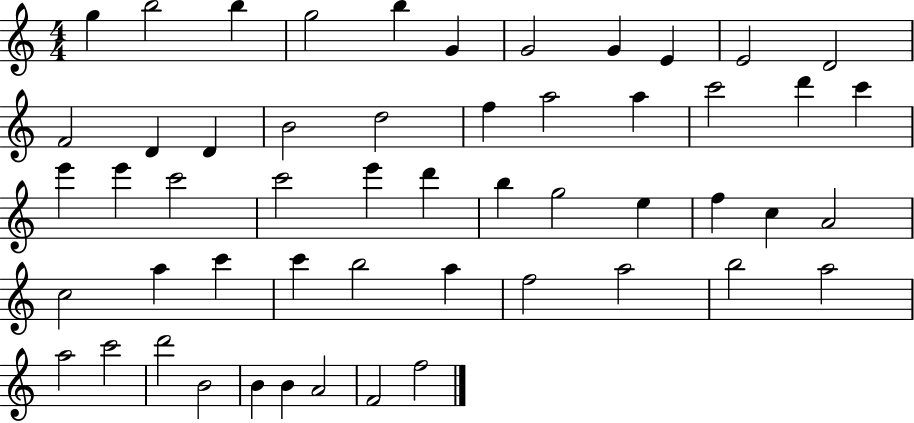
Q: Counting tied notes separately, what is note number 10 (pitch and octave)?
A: E4